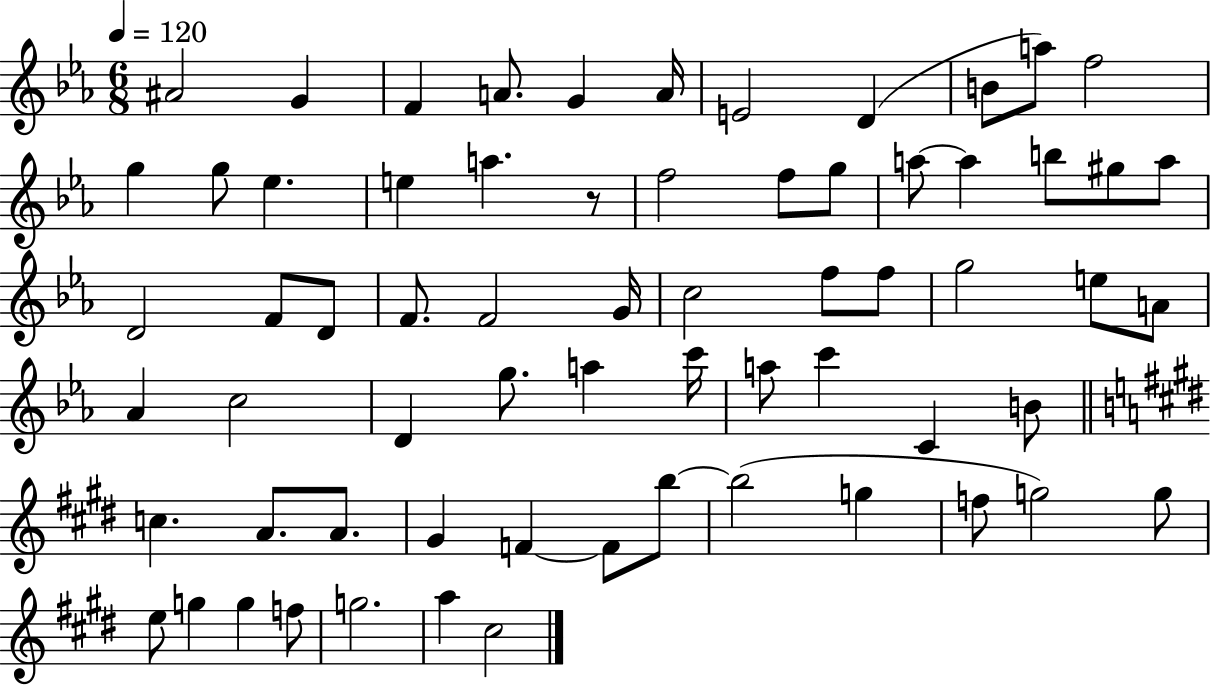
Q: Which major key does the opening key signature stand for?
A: Eb major